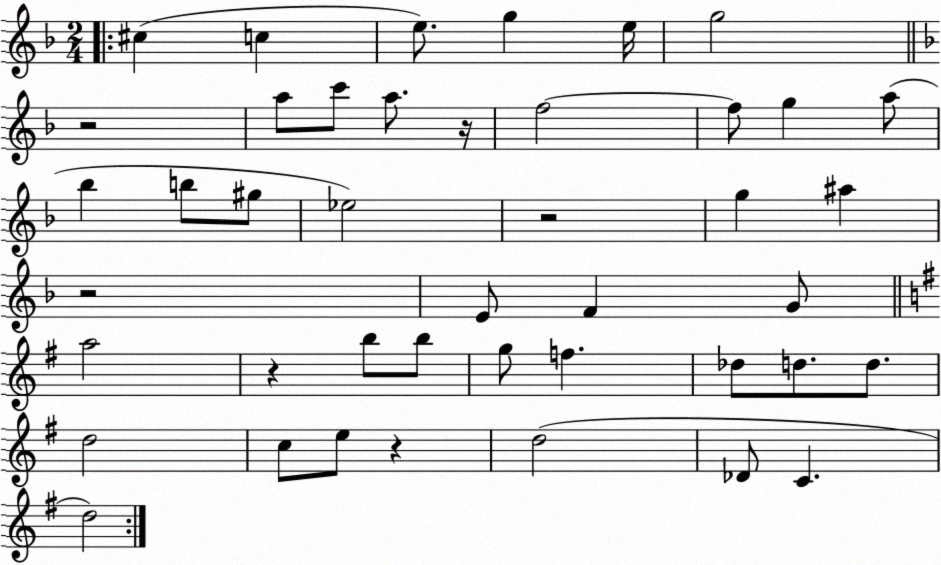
X:1
T:
M:2/4
L:1/8
K:F
|: (^c2 =c2 | e3/2) g2 e/2 | g4 ||
K:Dm
z4 | a c' a3/2 z/2 | f4- | f g2 (a |
b2 =b ^g | _e4) | z4 | g2 ^a2 |
z4 | E F2 G ||
K:G
a4 | z2 b b | g =f3 | _d =d3/2 =d3/2 |
d4 | c e z2 | (d4 | _D C3 |
d4) :|